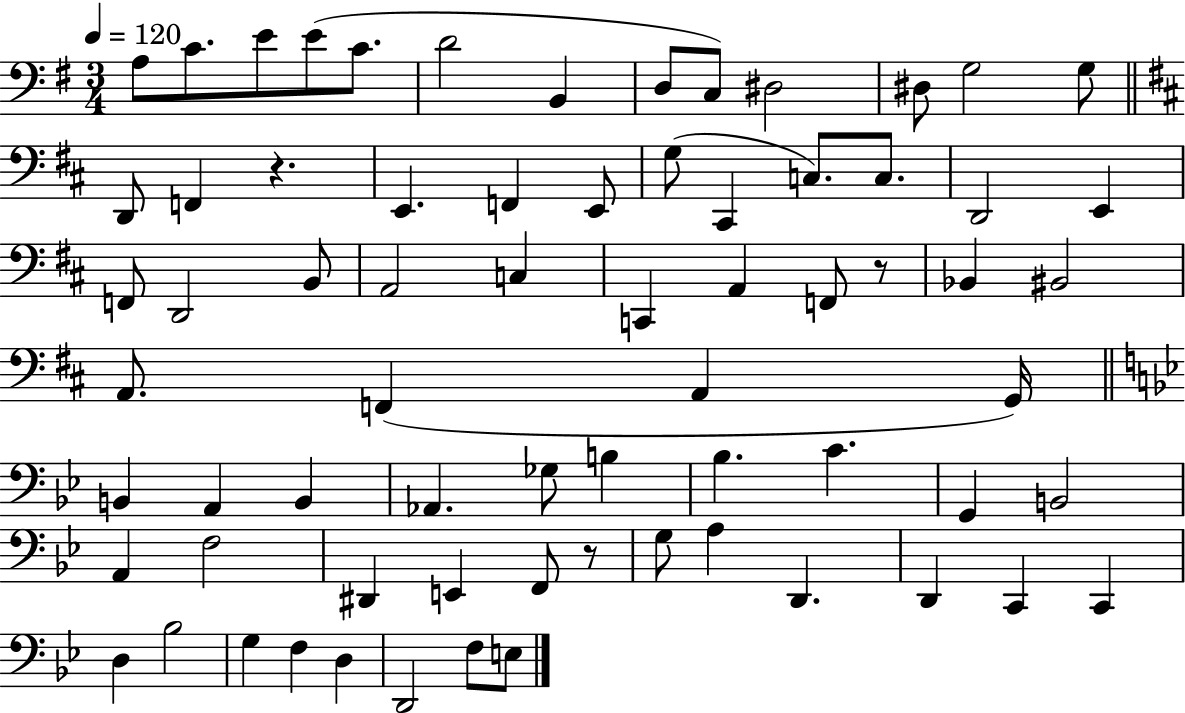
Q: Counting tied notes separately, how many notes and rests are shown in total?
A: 70